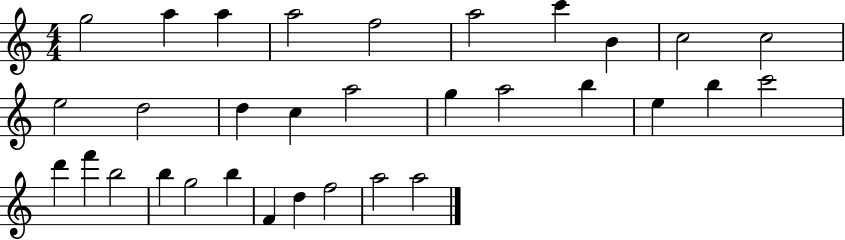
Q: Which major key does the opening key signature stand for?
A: C major